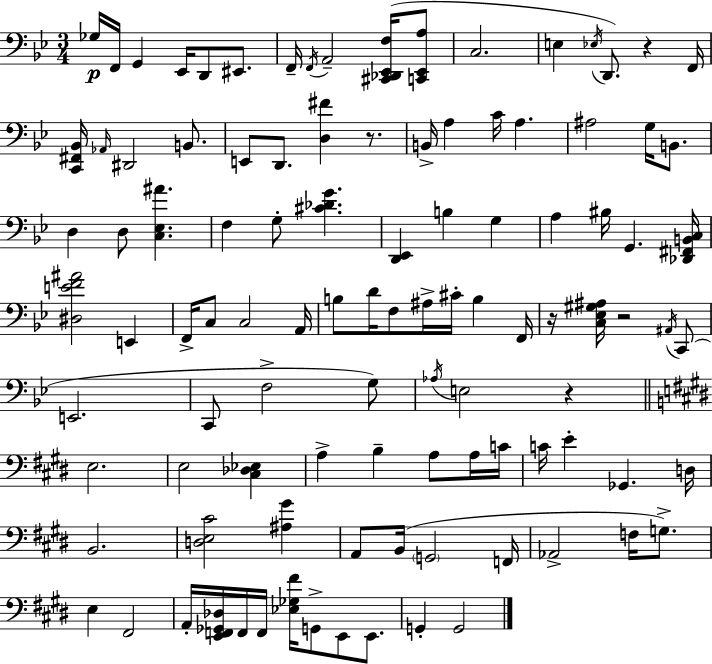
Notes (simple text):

Gb3/s F2/s G2/q Eb2/s D2/e E#2/e. F2/s {F2/s} A2/h [C#2,Db2,Eb2,F3]/s [C2,Eb2,A3]/e C3/h. E3/q {Eb3/s} D2/e. R/q F2/s [C2,F#2,Bb2]/s {Ab2/s} D#2/h B2/e. E2/e D2/e. [D3,F#4]/q R/e. B2/s A3/q C4/s A3/q. A#3/h G3/s B2/e. D3/q D3/e [C3,Eb3,A#4]/q. F3/q G3/e [C#4,Db4,G4]/q. [D2,Eb2]/q B3/q G3/q A3/q B#3/s G2/q. [Db2,F#2,B2,C3]/s [D#3,E4,F4,A#4]/h E2/q F2/s C3/e C3/h A2/s B3/e D4/s F3/e A#3/s C#4/s B3/q F2/s R/s [C3,Eb3,G#3,A#3]/s R/h {A#2/s} C2/e E2/h. C2/e F3/h G3/e {Ab3/s} E3/h R/q E3/h. E3/h [C#3,Db3,Eb3]/q A3/q B3/q A3/e A3/s C4/s C4/s E4/q Gb2/q. D3/s B2/h. [D3,E3,C#4]/h [A#3,G#4]/q A2/e B2/s G2/h F2/s Ab2/h F3/s G3/e. E3/q F#2/h A2/s [E2,F2,Gb2,Db3]/s F2/s F2/s [Eb3,Gb3,F#4]/s G2/e E2/e E2/e. G2/q G2/h